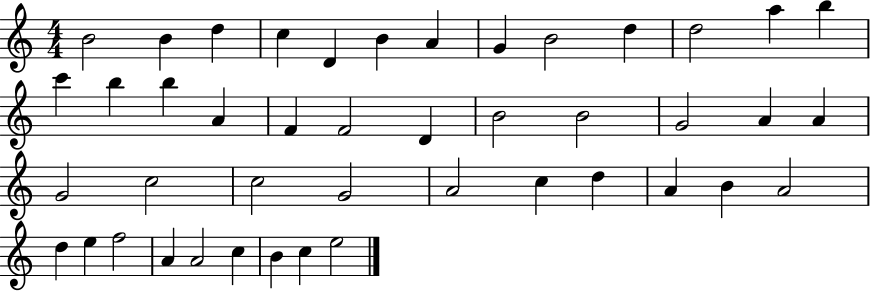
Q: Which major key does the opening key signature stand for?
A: C major